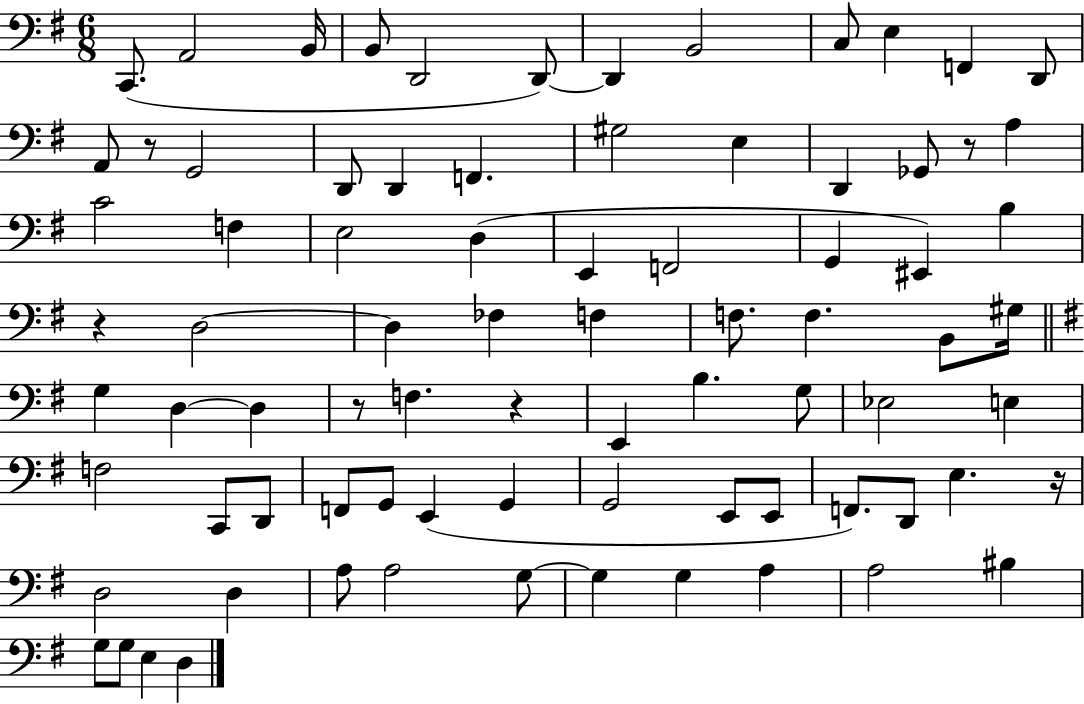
C2/e. A2/h B2/s B2/e D2/h D2/e D2/q B2/h C3/e E3/q F2/q D2/e A2/e R/e G2/h D2/e D2/q F2/q. G#3/h E3/q D2/q Gb2/e R/e A3/q C4/h F3/q E3/h D3/q E2/q F2/h G2/q E#2/q B3/q R/q D3/h D3/q Fb3/q F3/q F3/e. F3/q. B2/e G#3/s G3/q D3/q D3/q R/e F3/q. R/q E2/q B3/q. G3/e Eb3/h E3/q F3/h C2/e D2/e F2/e G2/e E2/q G2/q G2/h E2/e E2/e F2/e. D2/e E3/q. R/s D3/h D3/q A3/e A3/h G3/e G3/q G3/q A3/q A3/h B#3/q G3/e G3/e E3/q D3/q